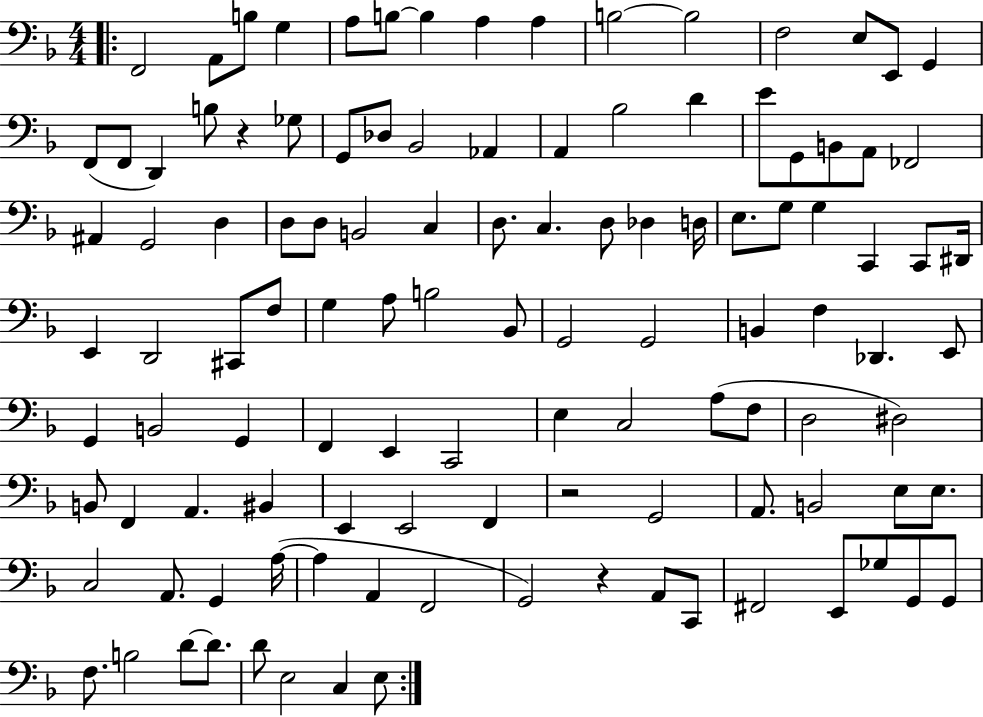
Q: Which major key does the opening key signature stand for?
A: F major